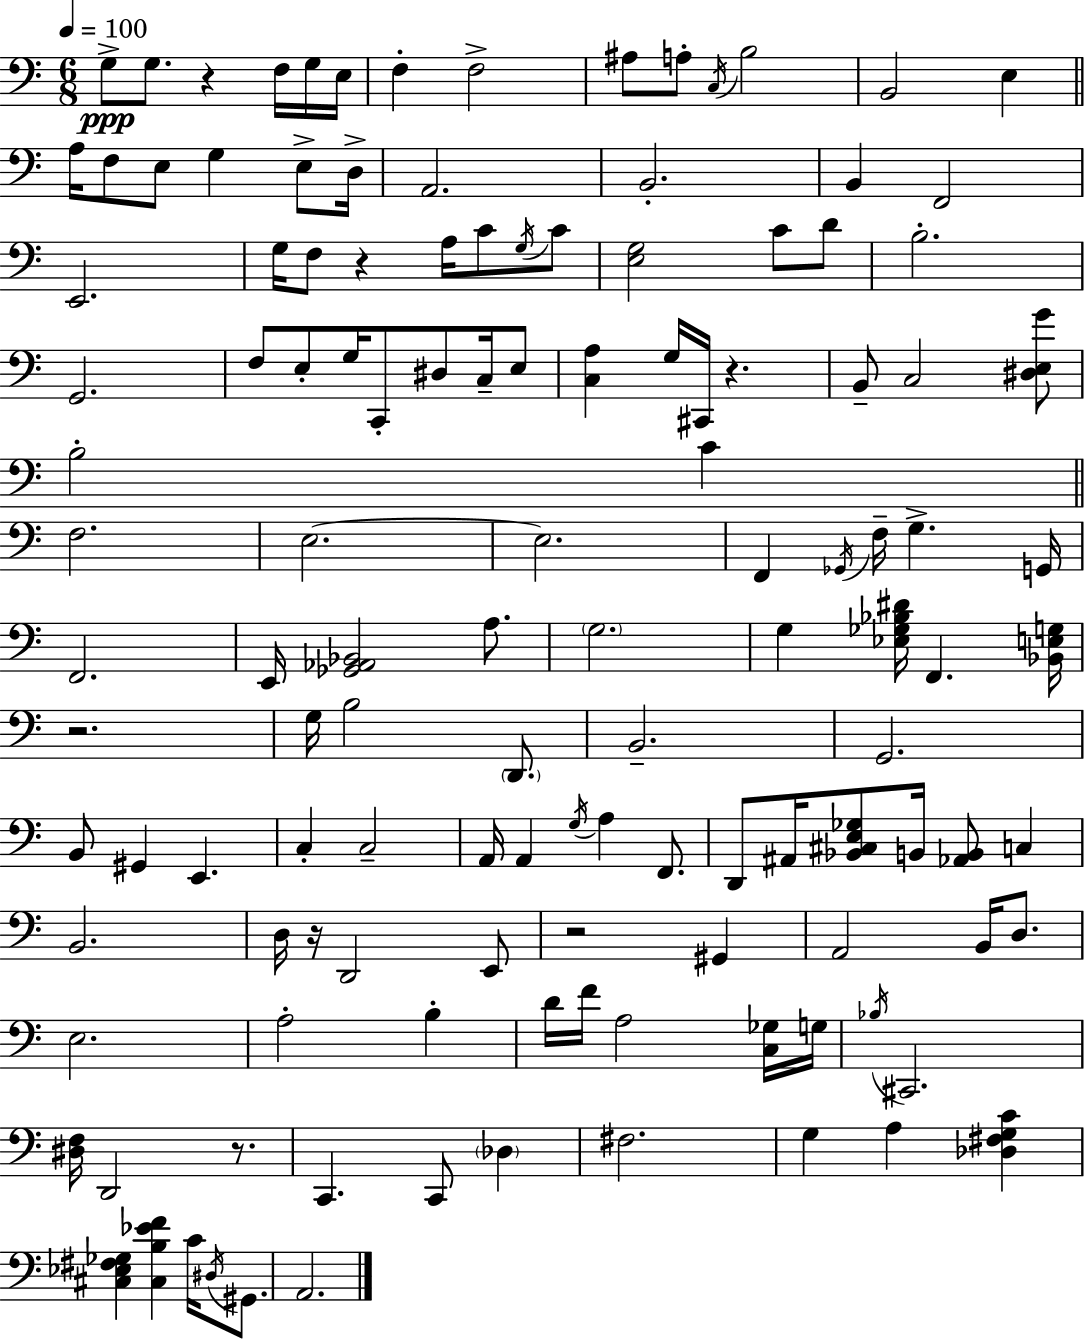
{
  \clef bass
  \numericTimeSignature
  \time 6/8
  \key c \major
  \tempo 4 = 100
  g8->\ppp g8. r4 f16 g16 e16 | f4-. f2-> | ais8 a8-. \acciaccatura { c16 } b2 | b,2 e4 | \break \bar "||" \break \key c \major a16 f8 e8 g4 e8-> d16-> | a,2. | b,2.-. | b,4 f,2 | \break e,2. | g16 f8 r4 a16 c'8 \acciaccatura { g16 } c'8 | <e g>2 c'8 d'8 | b2.-. | \break g,2. | f8 e8-. g16 c,8-. dis8 c16-- e8 | <c a>4 g16 cis,16 r4. | b,8-- c2 <dis e g'>8 | \break b2-. c'4 | \bar "||" \break \key c \major f2. | e2.~ | e2. | f,4 \acciaccatura { ges,16 } f16-- g4.-> g,16 | \break f,2. | e,16 <ges, aes, bes,>2 a8. | \parenthesize g2. | g4 <ees ges bes dis'>16 f,4. <bes, e g>16 | \break r2. | g16 b2 \parenthesize d,8. | b,2.-- | g,2. | \break b,8 gis,4 e,4. | c4-. c2-- | a,16 a,4 \acciaccatura { g16 } a4 f,8. | d,8 ais,16 <bes, cis e ges>8 b,16 <aes, b,>8 c4 | \break b,2. | d16 r16 d,2 e,8 | r2 gis,4 | a,2 b,16 d8. | \break e2. | a2-. b4-. | d'16 f'16 a2 <c ges>16 g16 | \acciaccatura { bes16 } cis,2. | \break <dis f>16 d,2 r8. | c,4. c,8 \parenthesize des4 | fis2. | g4 a4 <des fis g c'>4 | \break <cis ees fis ges>4 <cis b ees' f'>4 c'16 \acciaccatura { dis16 } gis,8. | a,2. | \bar "|."
}